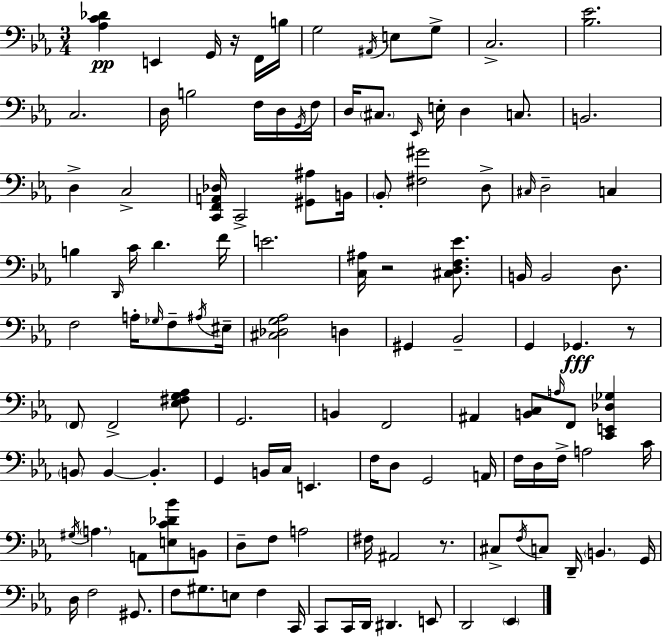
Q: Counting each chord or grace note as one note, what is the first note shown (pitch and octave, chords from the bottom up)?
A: [Ab3,C4,Db4]